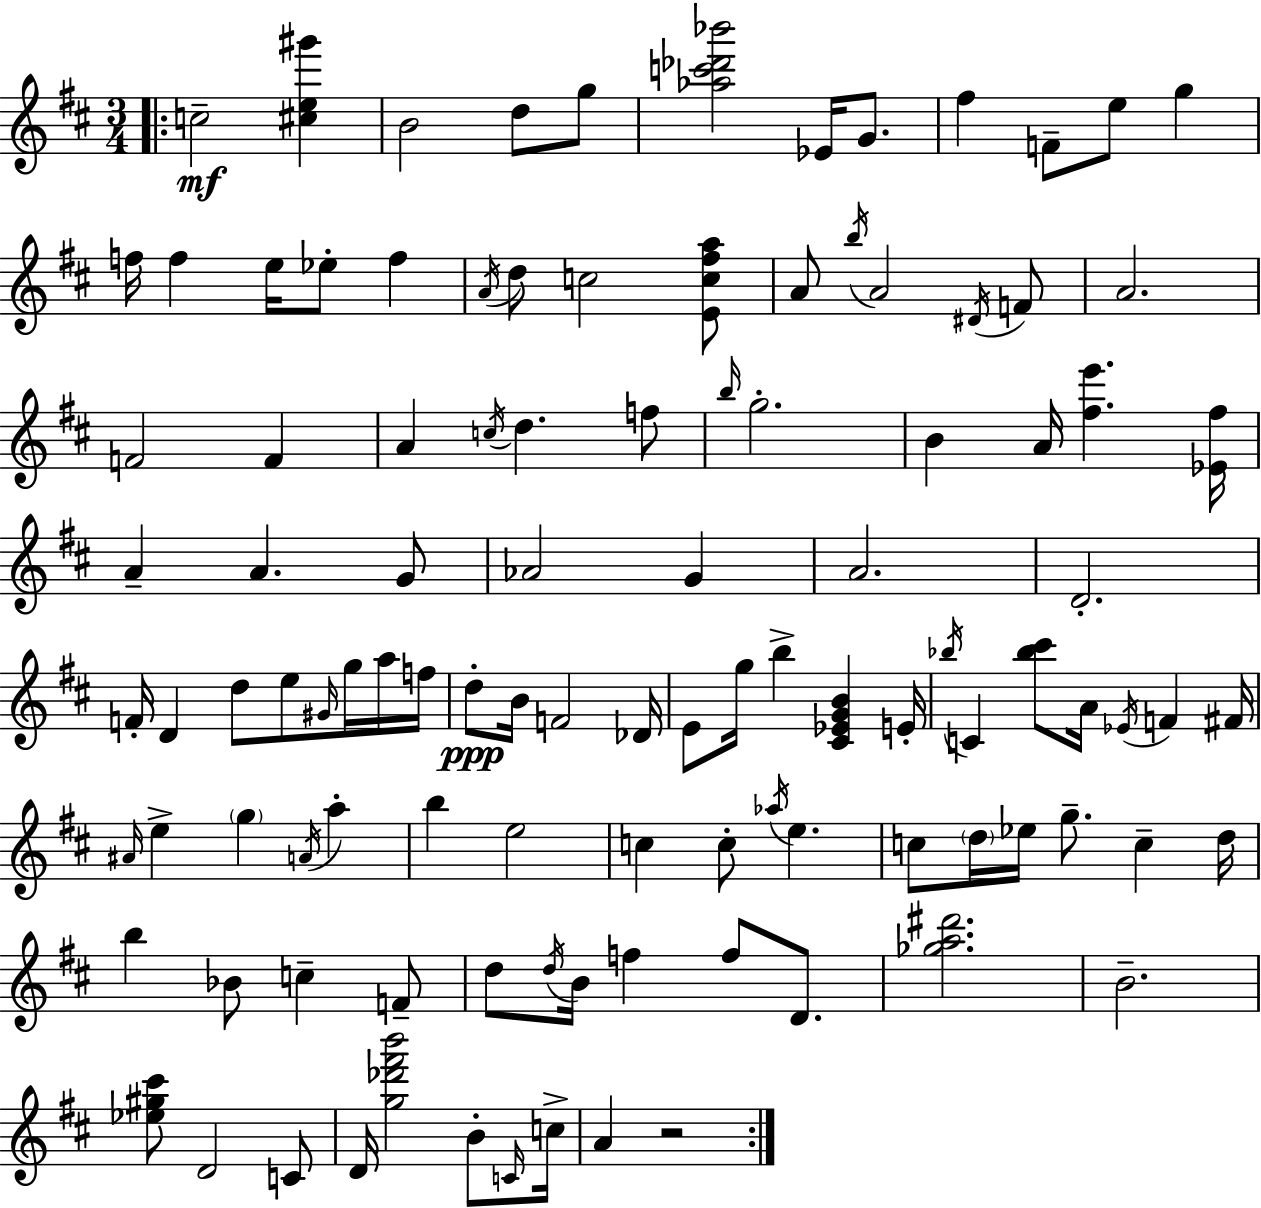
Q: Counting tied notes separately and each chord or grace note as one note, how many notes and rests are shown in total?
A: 109